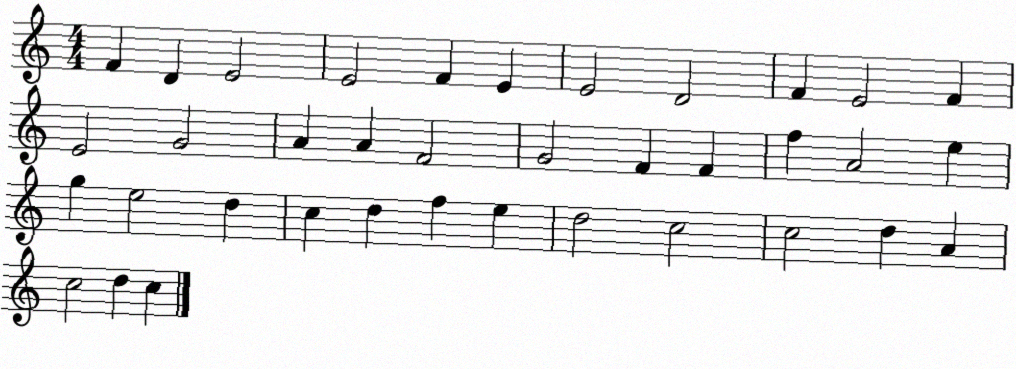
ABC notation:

X:1
T:
M:4/4
L:1/8
K:C
F2 D2 E4 | E4 F2 E2 | E4 D4 | F2 E4 F2 |
E4 G4 | A2 A2 F4 | G4 F2 F2 | f2 A4 e2 |
g2 e4 d2 | c2 d2 f2 e2 | d4 c4 | c4 d2 A2 |
c4 d2 c2 |]